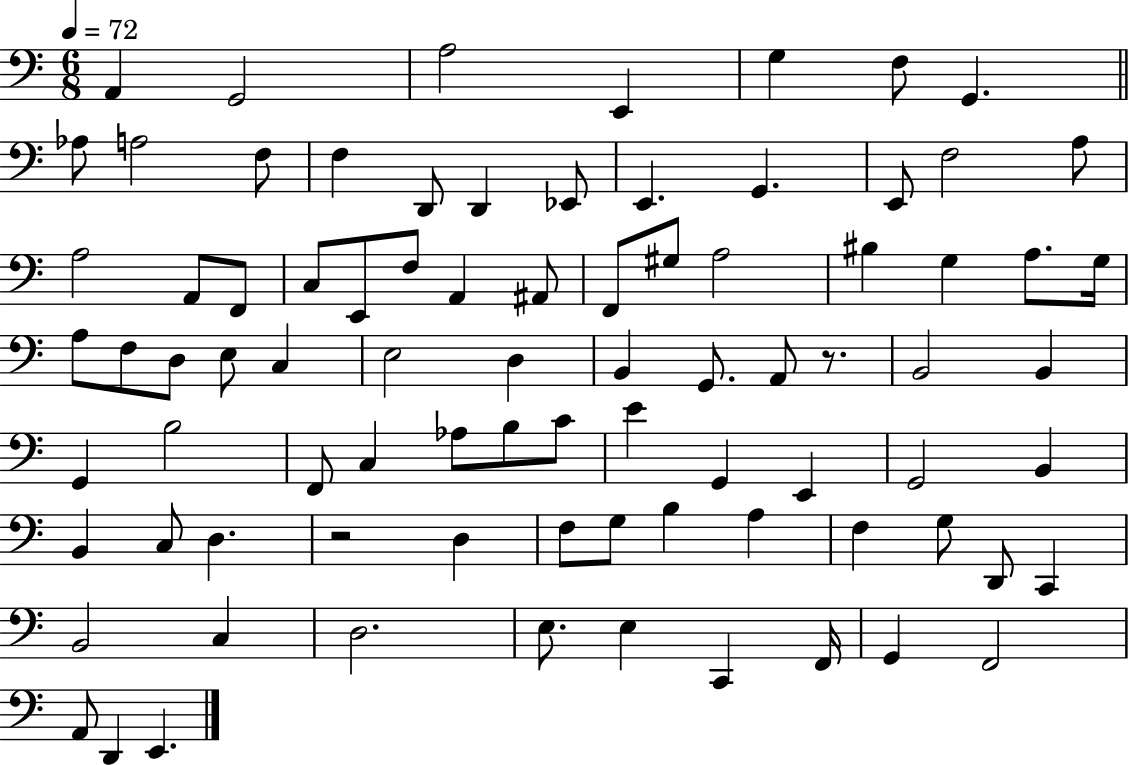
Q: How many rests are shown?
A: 2